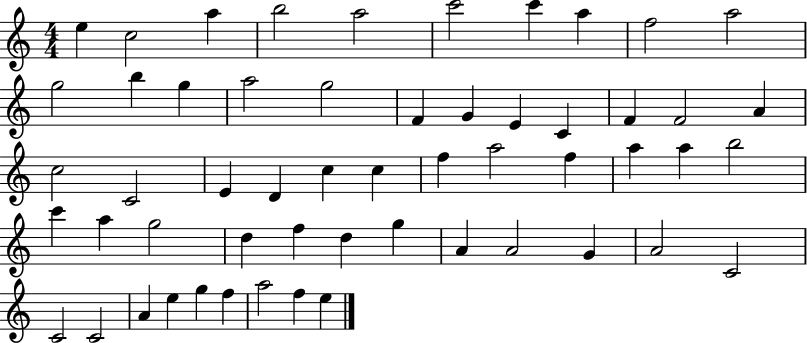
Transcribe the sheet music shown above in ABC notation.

X:1
T:
M:4/4
L:1/8
K:C
e2 c4 a2 | b4 a4 | c'4 c'2 a2 | f4 a4 |
g4 b2 g2 | a4 g4 | F2 G2 E2 C2 | F2 F4 A2 |
c4 C4 | E2 D2 c2 c2 | f2 a4 f2 | a2 a2 b4 |
c'2 a2 g4 | d2 f2 d2 g2 | A2 A4 G2 | A4 C4 |
C4 C4 | A2 e2 g2 f2 | a4 f2 e2 |]